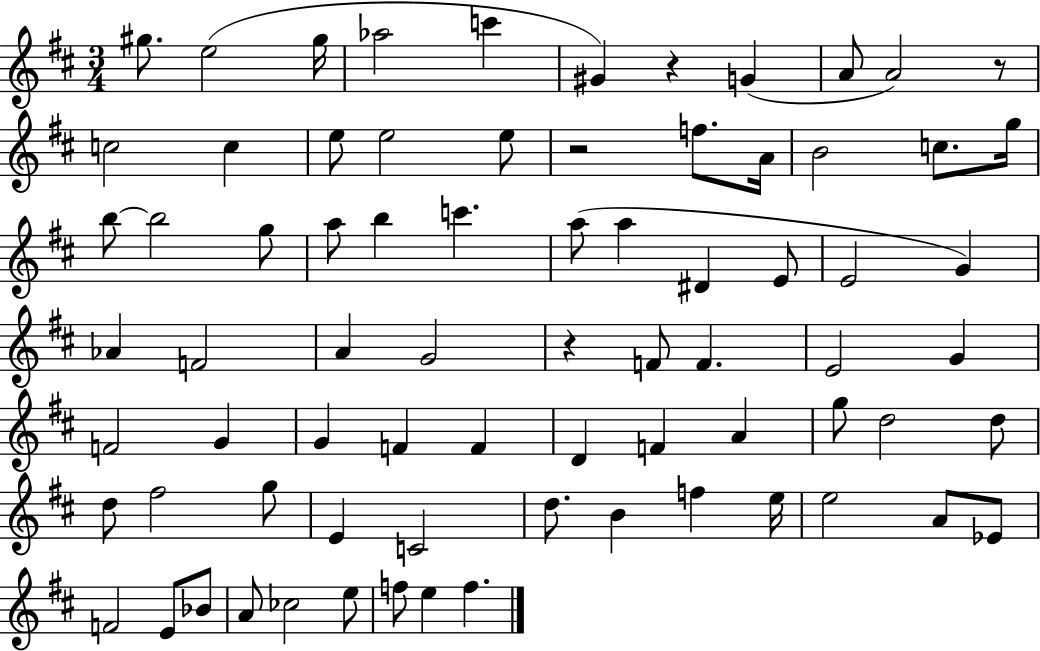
{
  \clef treble
  \numericTimeSignature
  \time 3/4
  \key d \major
  gis''8. e''2( gis''16 | aes''2 c'''4 | gis'4) r4 g'4( | a'8 a'2) r8 | \break c''2 c''4 | e''8 e''2 e''8 | r2 f''8. a'16 | b'2 c''8. g''16 | \break b''8~ b''2 g''8 | a''8 b''4 c'''4. | a''8( a''4 dis'4 e'8 | e'2 g'4) | \break aes'4 f'2 | a'4 g'2 | r4 f'8 f'4. | e'2 g'4 | \break f'2 g'4 | g'4 f'4 f'4 | d'4 f'4 a'4 | g''8 d''2 d''8 | \break d''8 fis''2 g''8 | e'4 c'2 | d''8. b'4 f''4 e''16 | e''2 a'8 ees'8 | \break f'2 e'8 bes'8 | a'8 ces''2 e''8 | f''8 e''4 f''4. | \bar "|."
}